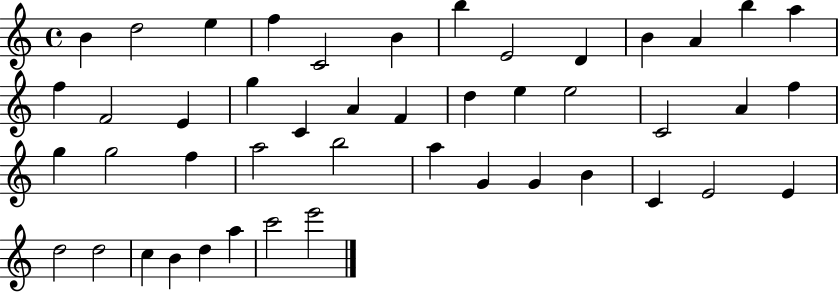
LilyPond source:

{
  \clef treble
  \time 4/4
  \defaultTimeSignature
  \key c \major
  b'4 d''2 e''4 | f''4 c'2 b'4 | b''4 e'2 d'4 | b'4 a'4 b''4 a''4 | \break f''4 f'2 e'4 | g''4 c'4 a'4 f'4 | d''4 e''4 e''2 | c'2 a'4 f''4 | \break g''4 g''2 f''4 | a''2 b''2 | a''4 g'4 g'4 b'4 | c'4 e'2 e'4 | \break d''2 d''2 | c''4 b'4 d''4 a''4 | c'''2 e'''2 | \bar "|."
}